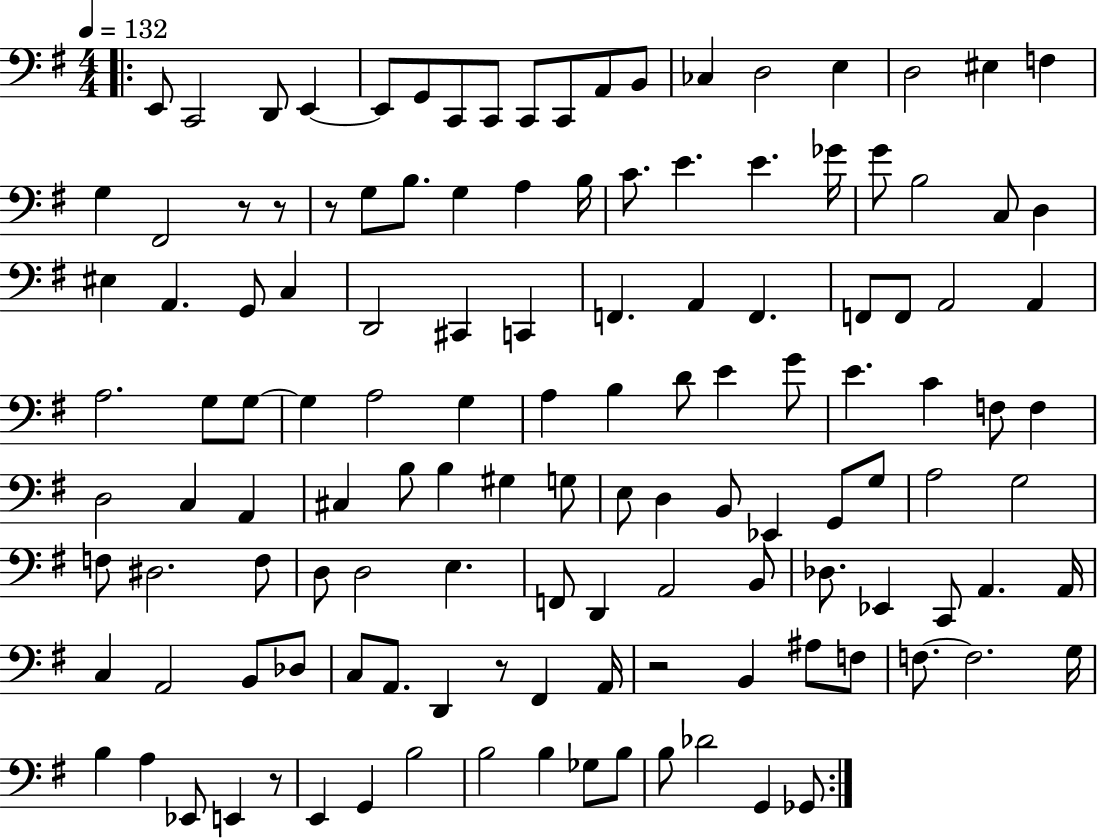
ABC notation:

X:1
T:
M:4/4
L:1/8
Q:1/4=132
K:G clef=bass
|: E,, C,,4 D,, E,,2- | E,, G,, C,, C,, C,, C,, A,, B,, | _C,2 D,4 E,2 | D,4 ^E,2 =F,2 |
G,2 F,,4 z z | z G, B,3/2 G,2 A,2 B,/2 | C3/2 E3 E3 _G/2 | G B,4 C, D,2 |
^E,2 A,,3 G,, C,2 | D,,4 ^C,,2 =C,,2 | =F,,3 A,,2 =F,,3 | =F,, =F,, A,,4 A,,2 |
A,6 G, G,- | G,2 A,4 G,2 | A,2 B,2 D E2 G | E3 C2 =F, =F,2 |
D,4 C,2 A,,2 | ^C,2 B, B,2 ^G,2 =G, | E, D,2 B,, _E,,2 G,, G, | A,4 G,4 |
=F, ^D,6 =F, | D, D,4 E,3 | =F,, D,,2 A,,4 B,, | _D,3/2 _E,,2 C,, A,,3 A,,/2 |
C,2 A,,4 B,, _D, | C, A,,3/2 D,,2 z F,,2 A,,/2 | z4 B,,2 ^A, =F, | =F,3/2- =F,6 G,/2 |
B,2 A,2 _E,, =E,,2 z | E,,2 G,,2 B,4 | B,4 B,2 _G, B, | B, _D4 G,,2 _G,, :|